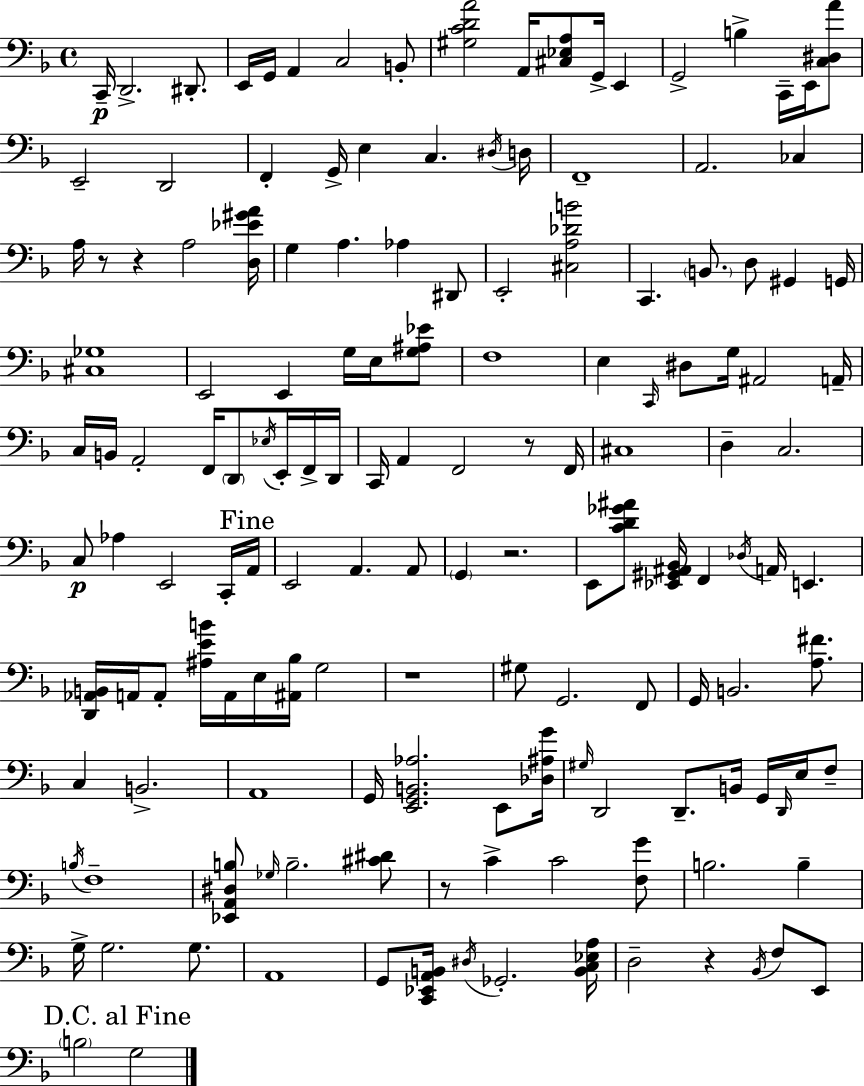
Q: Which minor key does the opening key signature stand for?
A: D minor